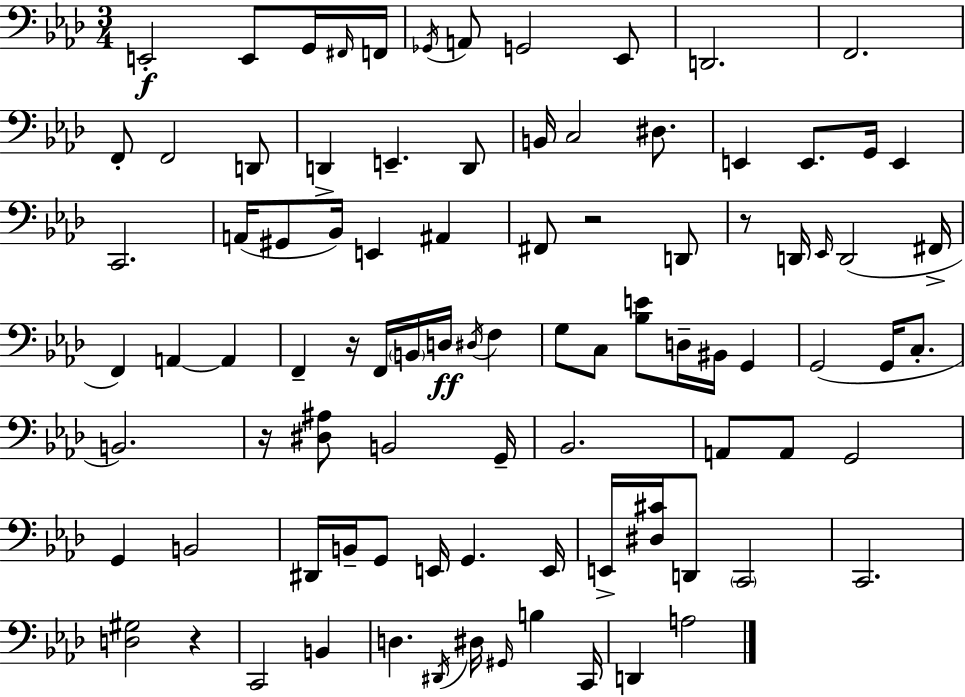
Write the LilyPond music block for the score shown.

{
  \clef bass
  \numericTimeSignature
  \time 3/4
  \key f \minor
  e,2-.\f e,8 g,16 \grace { fis,16 } f,16 | \acciaccatura { ges,16 } a,8 g,2 ees,8 | d,2. | f,2. | \break f,8-. f,2 d,8 | d,4-> e,4.-- d,8 | b,16 c2 dis8. | e,4 e,8. g,16 e,4 | \break c,2. | a,16( gis,8 bes,16) e,4 ais,4 | fis,8 r2 d,8 | r8 d,16 \grace { ees,16 } d,2( fis,16-> | \break f,4) a,4~ a,4 | f,4-- r16 f,16 \parenthesize b,16 d16\ff \acciaccatura { dis16 } f4 | g8 c8 <bes e'>8 d16-- bis,16 g,4 | g,2( g,16 c8.-. | \break b,2.) | r16 <dis ais>8 b,2 g,16-- | bes,2. | a,8 a,8 g,2 | \break g,4 b,2 | dis,16 b,16-- g,8 e,16 g,4. e,16 | e,16-> <dis cis'>16 d,8 \parenthesize c,2 | c,2. | \break <d gis>2 r4 | c,2 b,4 | d4. \acciaccatura { dis,16 } dis16 \grace { gis,16 } b4 c,16 | d,4 a2 | \break \bar "|."
}